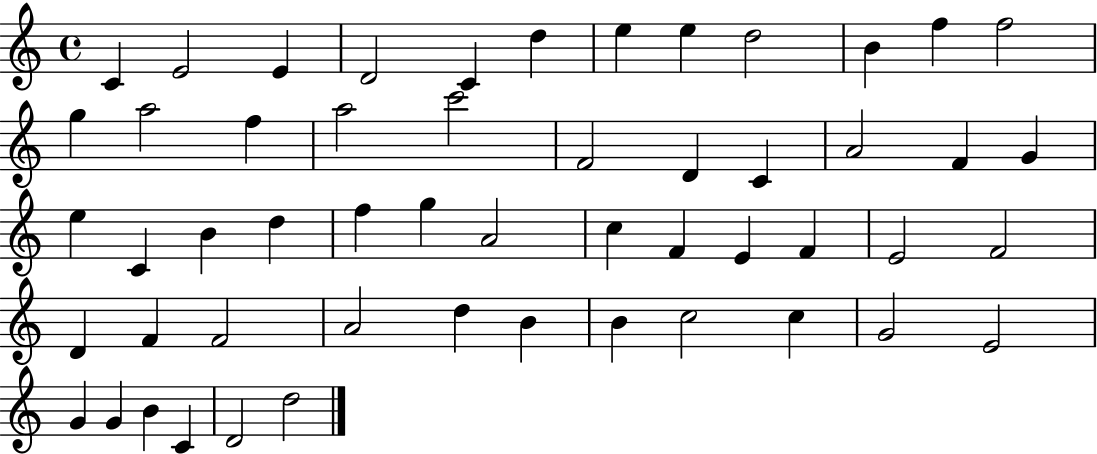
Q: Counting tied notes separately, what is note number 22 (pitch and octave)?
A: F4